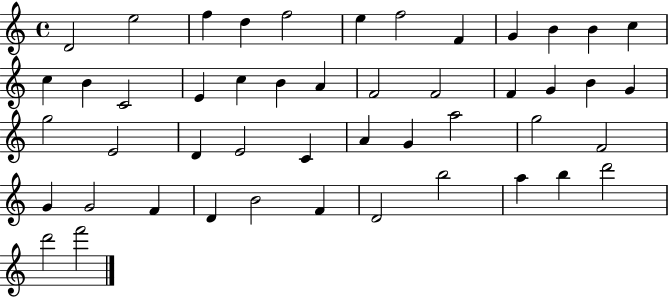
{
  \clef treble
  \time 4/4
  \defaultTimeSignature
  \key c \major
  d'2 e''2 | f''4 d''4 f''2 | e''4 f''2 f'4 | g'4 b'4 b'4 c''4 | \break c''4 b'4 c'2 | e'4 c''4 b'4 a'4 | f'2 f'2 | f'4 g'4 b'4 g'4 | \break g''2 e'2 | d'4 e'2 c'4 | a'4 g'4 a''2 | g''2 f'2 | \break g'4 g'2 f'4 | d'4 b'2 f'4 | d'2 b''2 | a''4 b''4 d'''2 | \break d'''2 f'''2 | \bar "|."
}